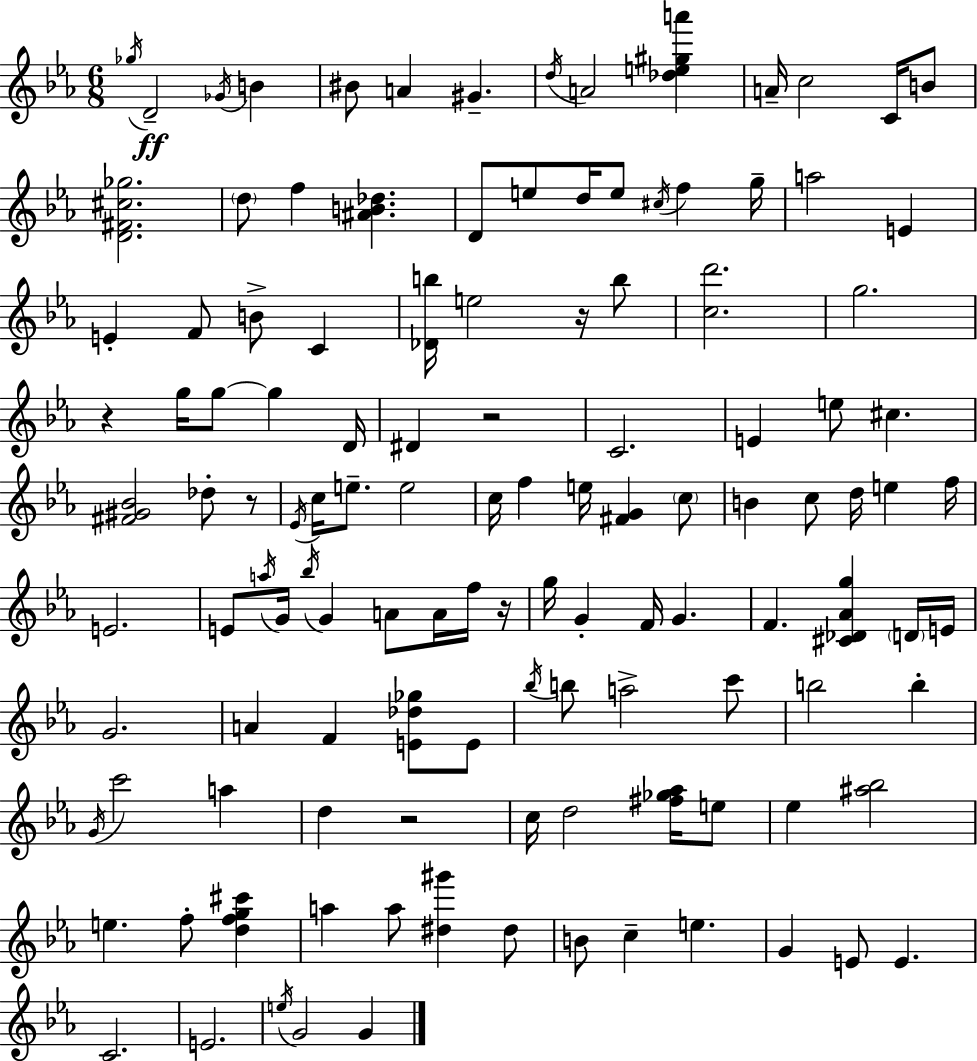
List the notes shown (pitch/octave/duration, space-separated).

{Gb5/s} D4/h {Gb4/s} B4/q B#4/e A4/q G#4/q. {D5/s} A4/h [Db5,E5,G#5,A6]/q A4/s C5/h C4/s B4/e [D4,F#4,C#5,Gb5]/h. D5/e F5/q [A#4,B4,Db5]/q. D4/e E5/e D5/s E5/e {C#5/s} F5/q G5/s A5/h E4/q E4/q F4/e B4/e C4/q [Db4,B5]/s E5/h R/s B5/e [C5,D6]/h. G5/h. R/q G5/s G5/e G5/q D4/s D#4/q R/h C4/h. E4/q E5/e C#5/q. [F#4,G#4,Bb4]/h Db5/e R/e {Eb4/s} C5/s E5/e. E5/h C5/s F5/q E5/s [F#4,G4]/q C5/e B4/q C5/e D5/s E5/q F5/s E4/h. E4/e {A5/s} G4/s {Bb5/s} G4/q A4/e A4/s F5/s R/s G5/s G4/q F4/s G4/q. F4/q. [C#4,Db4,Ab4,G5]/q D4/s E4/s G4/h. A4/q F4/q [E4,Db5,Gb5]/e E4/e {Bb5/s} B5/e A5/h C6/e B5/h B5/q {G4/s} C6/h A5/q D5/q R/h C5/s D5/h [F#5,Gb5,Ab5]/s E5/e Eb5/q [A#5,Bb5]/h E5/q. F5/e [D5,F5,G5,C#6]/q A5/q A5/e [D#5,G#6]/q D#5/e B4/e C5/q E5/q. G4/q E4/e E4/q. C4/h. E4/h. {E5/s} G4/h G4/q